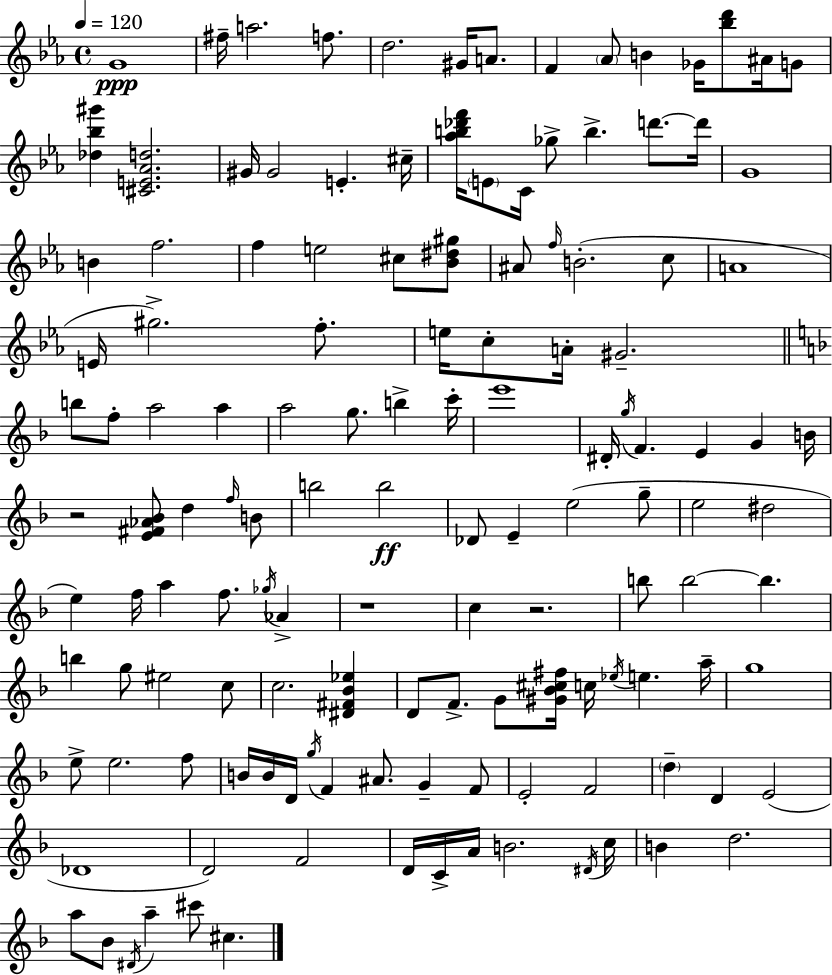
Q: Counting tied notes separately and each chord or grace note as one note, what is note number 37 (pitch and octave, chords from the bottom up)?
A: B4